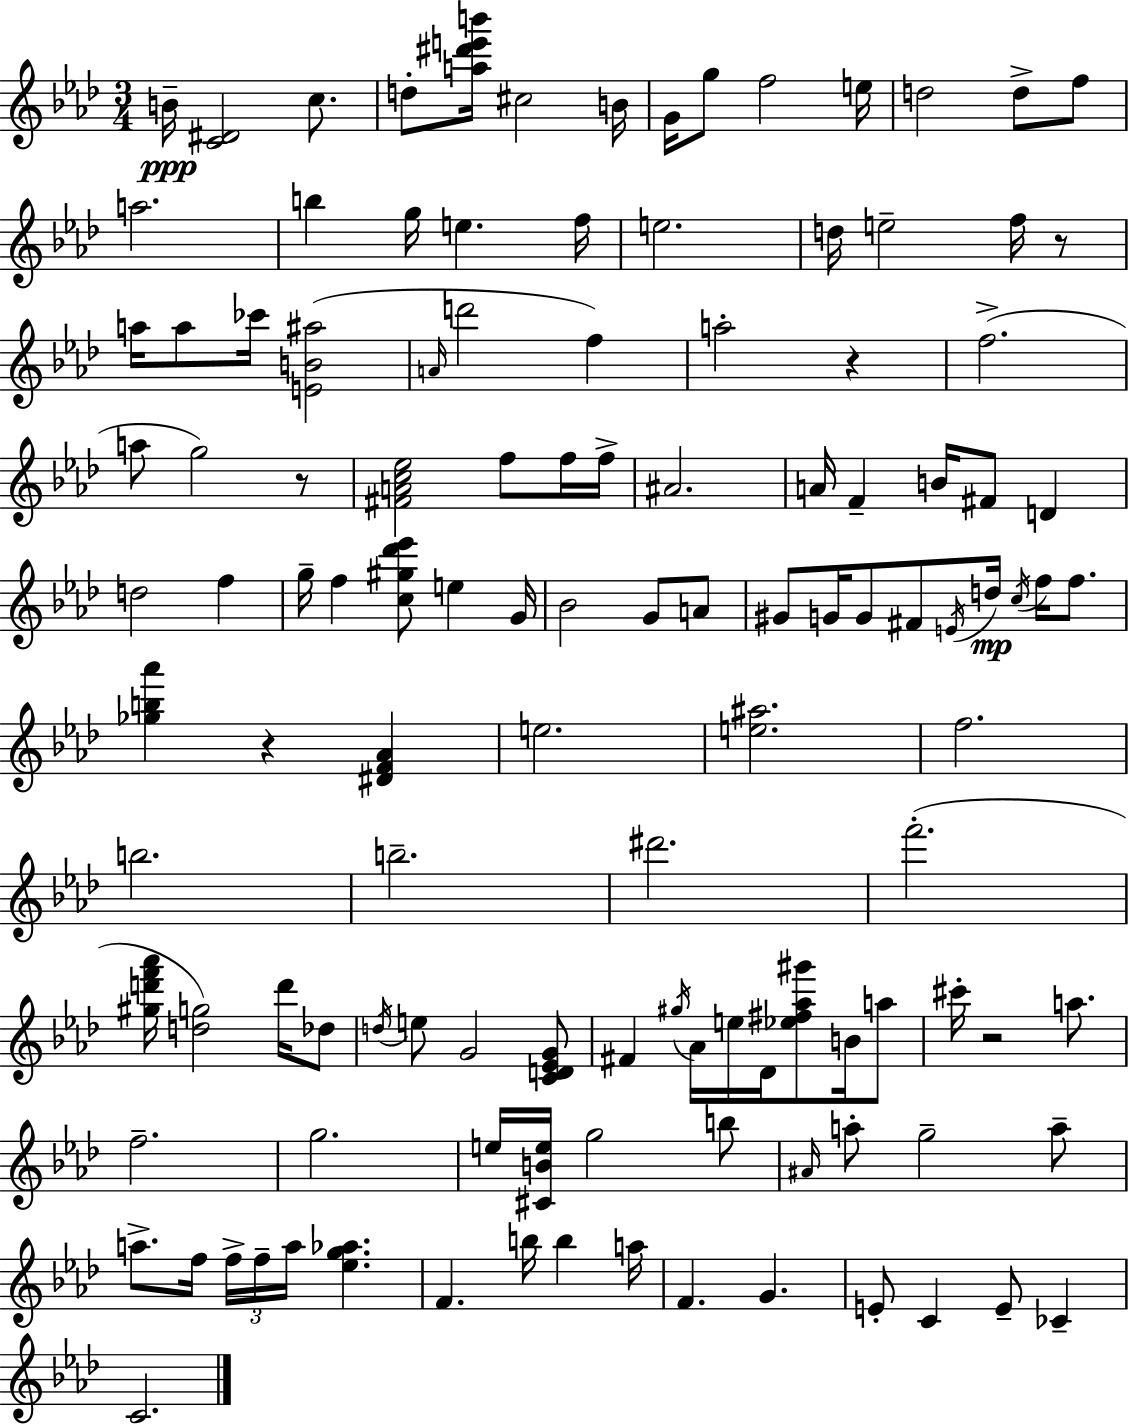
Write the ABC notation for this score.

X:1
T:
M:3/4
L:1/8
K:Fm
!ppp!!tenuto!=B/2 [C^D]4 c3/2 | .=d [=a^d'=e'=b']/2 ^c4 =B/2 | G/2 g f4 =e/2 | =d4 !accent!=d f |
=a6 | =b2 g/2 =e3 f/2 | =e6 | =d/2 !tenuto!=e4 f/2 z |
=a/2 =a _c'/2 ([=E=B^a]4 | {=A/2} =d'4 f2) | .=a4 z2 | (!accent!f6 |
=a g4) z | [^F=Ace]4 =f =f/2 !accent!=f/2 | ^A6 | =A/2 !tenuto!F2 =B/2 ^F =D2 |
=d4 f2 | !tenuto!g/2 f2 [c^gd'e'] =e2 =G/2 | B4 G =A | ^G =G/2 =G ^F {/=E/2} !mp!=d/2 {/c/2} =f/2 =f3/2 |
[_g=ba']2 z2 [^DFA]2 | =e6 | [=e^a]6 | f6 |
=b6 | !tenuto!=b6 | ^d'6 | (.f'6 |
[^g=d'f'a']/2 [=d=g]4) =d'/2 _d | {/=d/2} =e G4 [C=D_EG] | ^F2 {/^g/2} A/2 =e/2 D/2 [_e^fa^g'] =B/2 =a | .^c'/2 z4 =a3/2 |
!tenuto!f6 | g6 | =e/2 [^C=B=e]/2 g4 =b | {^A/2} .=a !tenuto!g4 !tenuto!=a |
!accent!=a3/2 f/2 (3!accent!f/2 !tenuto!f/2 =a/2 [eg_a]3 | F3 =b/2 =b2 =a/2 | F3 G3 | .=E C2 !tenuto!=E !tenuto!_C2 |
C6 |]